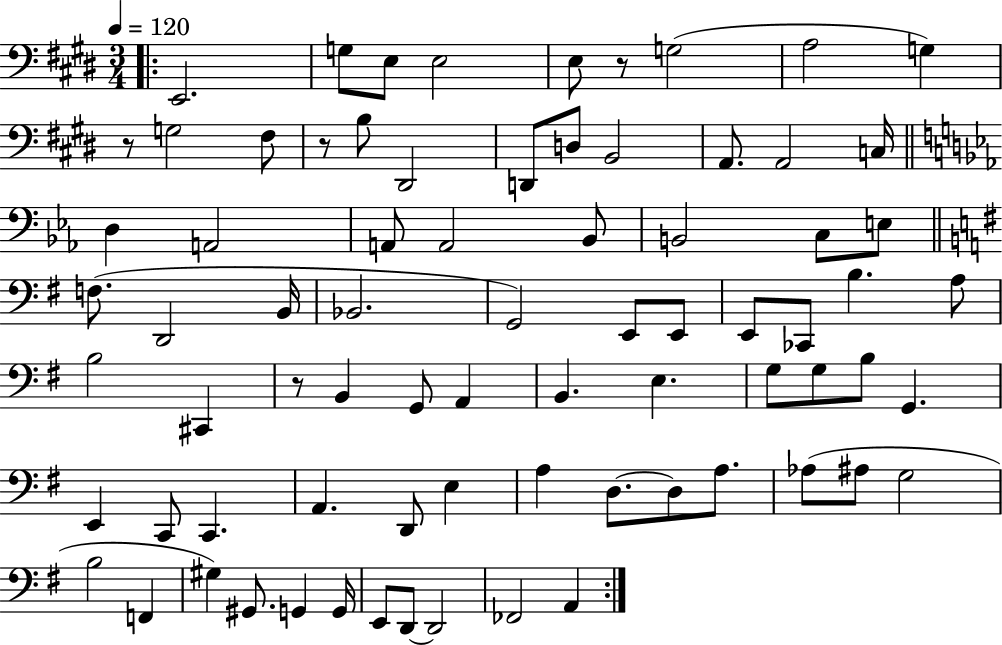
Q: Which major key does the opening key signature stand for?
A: E major